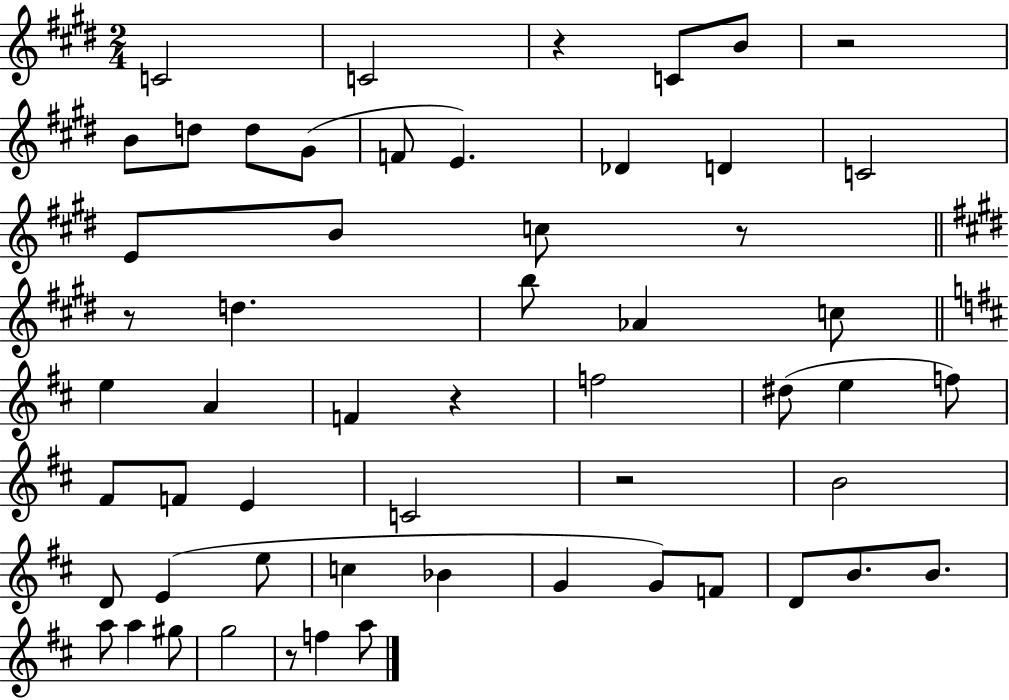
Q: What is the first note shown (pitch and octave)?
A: C4